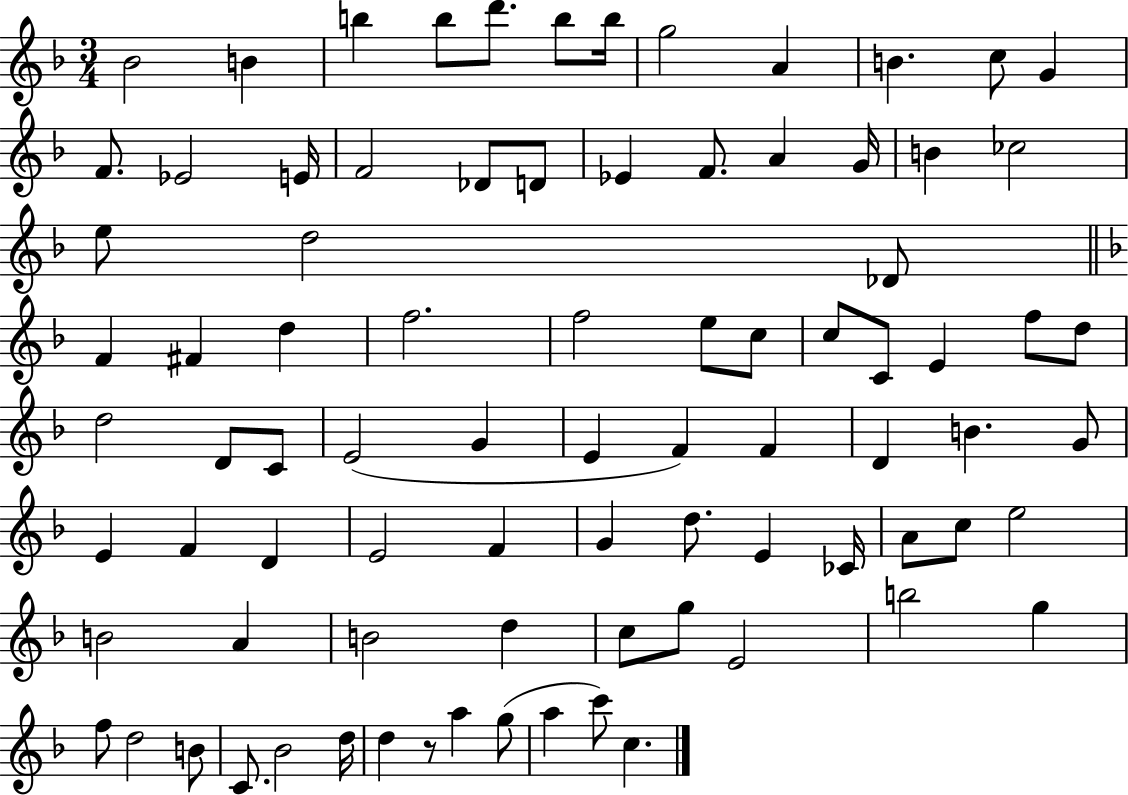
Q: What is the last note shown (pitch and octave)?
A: C5